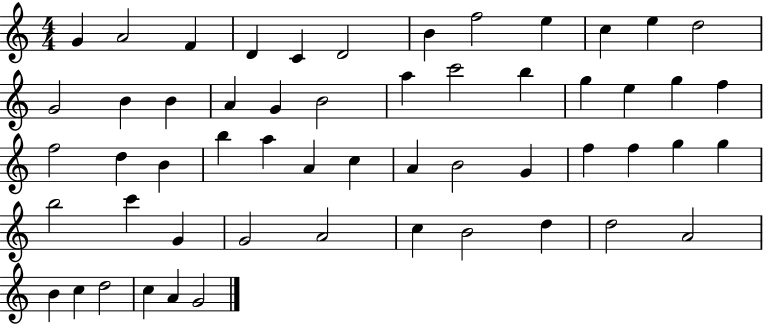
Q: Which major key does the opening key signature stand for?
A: C major